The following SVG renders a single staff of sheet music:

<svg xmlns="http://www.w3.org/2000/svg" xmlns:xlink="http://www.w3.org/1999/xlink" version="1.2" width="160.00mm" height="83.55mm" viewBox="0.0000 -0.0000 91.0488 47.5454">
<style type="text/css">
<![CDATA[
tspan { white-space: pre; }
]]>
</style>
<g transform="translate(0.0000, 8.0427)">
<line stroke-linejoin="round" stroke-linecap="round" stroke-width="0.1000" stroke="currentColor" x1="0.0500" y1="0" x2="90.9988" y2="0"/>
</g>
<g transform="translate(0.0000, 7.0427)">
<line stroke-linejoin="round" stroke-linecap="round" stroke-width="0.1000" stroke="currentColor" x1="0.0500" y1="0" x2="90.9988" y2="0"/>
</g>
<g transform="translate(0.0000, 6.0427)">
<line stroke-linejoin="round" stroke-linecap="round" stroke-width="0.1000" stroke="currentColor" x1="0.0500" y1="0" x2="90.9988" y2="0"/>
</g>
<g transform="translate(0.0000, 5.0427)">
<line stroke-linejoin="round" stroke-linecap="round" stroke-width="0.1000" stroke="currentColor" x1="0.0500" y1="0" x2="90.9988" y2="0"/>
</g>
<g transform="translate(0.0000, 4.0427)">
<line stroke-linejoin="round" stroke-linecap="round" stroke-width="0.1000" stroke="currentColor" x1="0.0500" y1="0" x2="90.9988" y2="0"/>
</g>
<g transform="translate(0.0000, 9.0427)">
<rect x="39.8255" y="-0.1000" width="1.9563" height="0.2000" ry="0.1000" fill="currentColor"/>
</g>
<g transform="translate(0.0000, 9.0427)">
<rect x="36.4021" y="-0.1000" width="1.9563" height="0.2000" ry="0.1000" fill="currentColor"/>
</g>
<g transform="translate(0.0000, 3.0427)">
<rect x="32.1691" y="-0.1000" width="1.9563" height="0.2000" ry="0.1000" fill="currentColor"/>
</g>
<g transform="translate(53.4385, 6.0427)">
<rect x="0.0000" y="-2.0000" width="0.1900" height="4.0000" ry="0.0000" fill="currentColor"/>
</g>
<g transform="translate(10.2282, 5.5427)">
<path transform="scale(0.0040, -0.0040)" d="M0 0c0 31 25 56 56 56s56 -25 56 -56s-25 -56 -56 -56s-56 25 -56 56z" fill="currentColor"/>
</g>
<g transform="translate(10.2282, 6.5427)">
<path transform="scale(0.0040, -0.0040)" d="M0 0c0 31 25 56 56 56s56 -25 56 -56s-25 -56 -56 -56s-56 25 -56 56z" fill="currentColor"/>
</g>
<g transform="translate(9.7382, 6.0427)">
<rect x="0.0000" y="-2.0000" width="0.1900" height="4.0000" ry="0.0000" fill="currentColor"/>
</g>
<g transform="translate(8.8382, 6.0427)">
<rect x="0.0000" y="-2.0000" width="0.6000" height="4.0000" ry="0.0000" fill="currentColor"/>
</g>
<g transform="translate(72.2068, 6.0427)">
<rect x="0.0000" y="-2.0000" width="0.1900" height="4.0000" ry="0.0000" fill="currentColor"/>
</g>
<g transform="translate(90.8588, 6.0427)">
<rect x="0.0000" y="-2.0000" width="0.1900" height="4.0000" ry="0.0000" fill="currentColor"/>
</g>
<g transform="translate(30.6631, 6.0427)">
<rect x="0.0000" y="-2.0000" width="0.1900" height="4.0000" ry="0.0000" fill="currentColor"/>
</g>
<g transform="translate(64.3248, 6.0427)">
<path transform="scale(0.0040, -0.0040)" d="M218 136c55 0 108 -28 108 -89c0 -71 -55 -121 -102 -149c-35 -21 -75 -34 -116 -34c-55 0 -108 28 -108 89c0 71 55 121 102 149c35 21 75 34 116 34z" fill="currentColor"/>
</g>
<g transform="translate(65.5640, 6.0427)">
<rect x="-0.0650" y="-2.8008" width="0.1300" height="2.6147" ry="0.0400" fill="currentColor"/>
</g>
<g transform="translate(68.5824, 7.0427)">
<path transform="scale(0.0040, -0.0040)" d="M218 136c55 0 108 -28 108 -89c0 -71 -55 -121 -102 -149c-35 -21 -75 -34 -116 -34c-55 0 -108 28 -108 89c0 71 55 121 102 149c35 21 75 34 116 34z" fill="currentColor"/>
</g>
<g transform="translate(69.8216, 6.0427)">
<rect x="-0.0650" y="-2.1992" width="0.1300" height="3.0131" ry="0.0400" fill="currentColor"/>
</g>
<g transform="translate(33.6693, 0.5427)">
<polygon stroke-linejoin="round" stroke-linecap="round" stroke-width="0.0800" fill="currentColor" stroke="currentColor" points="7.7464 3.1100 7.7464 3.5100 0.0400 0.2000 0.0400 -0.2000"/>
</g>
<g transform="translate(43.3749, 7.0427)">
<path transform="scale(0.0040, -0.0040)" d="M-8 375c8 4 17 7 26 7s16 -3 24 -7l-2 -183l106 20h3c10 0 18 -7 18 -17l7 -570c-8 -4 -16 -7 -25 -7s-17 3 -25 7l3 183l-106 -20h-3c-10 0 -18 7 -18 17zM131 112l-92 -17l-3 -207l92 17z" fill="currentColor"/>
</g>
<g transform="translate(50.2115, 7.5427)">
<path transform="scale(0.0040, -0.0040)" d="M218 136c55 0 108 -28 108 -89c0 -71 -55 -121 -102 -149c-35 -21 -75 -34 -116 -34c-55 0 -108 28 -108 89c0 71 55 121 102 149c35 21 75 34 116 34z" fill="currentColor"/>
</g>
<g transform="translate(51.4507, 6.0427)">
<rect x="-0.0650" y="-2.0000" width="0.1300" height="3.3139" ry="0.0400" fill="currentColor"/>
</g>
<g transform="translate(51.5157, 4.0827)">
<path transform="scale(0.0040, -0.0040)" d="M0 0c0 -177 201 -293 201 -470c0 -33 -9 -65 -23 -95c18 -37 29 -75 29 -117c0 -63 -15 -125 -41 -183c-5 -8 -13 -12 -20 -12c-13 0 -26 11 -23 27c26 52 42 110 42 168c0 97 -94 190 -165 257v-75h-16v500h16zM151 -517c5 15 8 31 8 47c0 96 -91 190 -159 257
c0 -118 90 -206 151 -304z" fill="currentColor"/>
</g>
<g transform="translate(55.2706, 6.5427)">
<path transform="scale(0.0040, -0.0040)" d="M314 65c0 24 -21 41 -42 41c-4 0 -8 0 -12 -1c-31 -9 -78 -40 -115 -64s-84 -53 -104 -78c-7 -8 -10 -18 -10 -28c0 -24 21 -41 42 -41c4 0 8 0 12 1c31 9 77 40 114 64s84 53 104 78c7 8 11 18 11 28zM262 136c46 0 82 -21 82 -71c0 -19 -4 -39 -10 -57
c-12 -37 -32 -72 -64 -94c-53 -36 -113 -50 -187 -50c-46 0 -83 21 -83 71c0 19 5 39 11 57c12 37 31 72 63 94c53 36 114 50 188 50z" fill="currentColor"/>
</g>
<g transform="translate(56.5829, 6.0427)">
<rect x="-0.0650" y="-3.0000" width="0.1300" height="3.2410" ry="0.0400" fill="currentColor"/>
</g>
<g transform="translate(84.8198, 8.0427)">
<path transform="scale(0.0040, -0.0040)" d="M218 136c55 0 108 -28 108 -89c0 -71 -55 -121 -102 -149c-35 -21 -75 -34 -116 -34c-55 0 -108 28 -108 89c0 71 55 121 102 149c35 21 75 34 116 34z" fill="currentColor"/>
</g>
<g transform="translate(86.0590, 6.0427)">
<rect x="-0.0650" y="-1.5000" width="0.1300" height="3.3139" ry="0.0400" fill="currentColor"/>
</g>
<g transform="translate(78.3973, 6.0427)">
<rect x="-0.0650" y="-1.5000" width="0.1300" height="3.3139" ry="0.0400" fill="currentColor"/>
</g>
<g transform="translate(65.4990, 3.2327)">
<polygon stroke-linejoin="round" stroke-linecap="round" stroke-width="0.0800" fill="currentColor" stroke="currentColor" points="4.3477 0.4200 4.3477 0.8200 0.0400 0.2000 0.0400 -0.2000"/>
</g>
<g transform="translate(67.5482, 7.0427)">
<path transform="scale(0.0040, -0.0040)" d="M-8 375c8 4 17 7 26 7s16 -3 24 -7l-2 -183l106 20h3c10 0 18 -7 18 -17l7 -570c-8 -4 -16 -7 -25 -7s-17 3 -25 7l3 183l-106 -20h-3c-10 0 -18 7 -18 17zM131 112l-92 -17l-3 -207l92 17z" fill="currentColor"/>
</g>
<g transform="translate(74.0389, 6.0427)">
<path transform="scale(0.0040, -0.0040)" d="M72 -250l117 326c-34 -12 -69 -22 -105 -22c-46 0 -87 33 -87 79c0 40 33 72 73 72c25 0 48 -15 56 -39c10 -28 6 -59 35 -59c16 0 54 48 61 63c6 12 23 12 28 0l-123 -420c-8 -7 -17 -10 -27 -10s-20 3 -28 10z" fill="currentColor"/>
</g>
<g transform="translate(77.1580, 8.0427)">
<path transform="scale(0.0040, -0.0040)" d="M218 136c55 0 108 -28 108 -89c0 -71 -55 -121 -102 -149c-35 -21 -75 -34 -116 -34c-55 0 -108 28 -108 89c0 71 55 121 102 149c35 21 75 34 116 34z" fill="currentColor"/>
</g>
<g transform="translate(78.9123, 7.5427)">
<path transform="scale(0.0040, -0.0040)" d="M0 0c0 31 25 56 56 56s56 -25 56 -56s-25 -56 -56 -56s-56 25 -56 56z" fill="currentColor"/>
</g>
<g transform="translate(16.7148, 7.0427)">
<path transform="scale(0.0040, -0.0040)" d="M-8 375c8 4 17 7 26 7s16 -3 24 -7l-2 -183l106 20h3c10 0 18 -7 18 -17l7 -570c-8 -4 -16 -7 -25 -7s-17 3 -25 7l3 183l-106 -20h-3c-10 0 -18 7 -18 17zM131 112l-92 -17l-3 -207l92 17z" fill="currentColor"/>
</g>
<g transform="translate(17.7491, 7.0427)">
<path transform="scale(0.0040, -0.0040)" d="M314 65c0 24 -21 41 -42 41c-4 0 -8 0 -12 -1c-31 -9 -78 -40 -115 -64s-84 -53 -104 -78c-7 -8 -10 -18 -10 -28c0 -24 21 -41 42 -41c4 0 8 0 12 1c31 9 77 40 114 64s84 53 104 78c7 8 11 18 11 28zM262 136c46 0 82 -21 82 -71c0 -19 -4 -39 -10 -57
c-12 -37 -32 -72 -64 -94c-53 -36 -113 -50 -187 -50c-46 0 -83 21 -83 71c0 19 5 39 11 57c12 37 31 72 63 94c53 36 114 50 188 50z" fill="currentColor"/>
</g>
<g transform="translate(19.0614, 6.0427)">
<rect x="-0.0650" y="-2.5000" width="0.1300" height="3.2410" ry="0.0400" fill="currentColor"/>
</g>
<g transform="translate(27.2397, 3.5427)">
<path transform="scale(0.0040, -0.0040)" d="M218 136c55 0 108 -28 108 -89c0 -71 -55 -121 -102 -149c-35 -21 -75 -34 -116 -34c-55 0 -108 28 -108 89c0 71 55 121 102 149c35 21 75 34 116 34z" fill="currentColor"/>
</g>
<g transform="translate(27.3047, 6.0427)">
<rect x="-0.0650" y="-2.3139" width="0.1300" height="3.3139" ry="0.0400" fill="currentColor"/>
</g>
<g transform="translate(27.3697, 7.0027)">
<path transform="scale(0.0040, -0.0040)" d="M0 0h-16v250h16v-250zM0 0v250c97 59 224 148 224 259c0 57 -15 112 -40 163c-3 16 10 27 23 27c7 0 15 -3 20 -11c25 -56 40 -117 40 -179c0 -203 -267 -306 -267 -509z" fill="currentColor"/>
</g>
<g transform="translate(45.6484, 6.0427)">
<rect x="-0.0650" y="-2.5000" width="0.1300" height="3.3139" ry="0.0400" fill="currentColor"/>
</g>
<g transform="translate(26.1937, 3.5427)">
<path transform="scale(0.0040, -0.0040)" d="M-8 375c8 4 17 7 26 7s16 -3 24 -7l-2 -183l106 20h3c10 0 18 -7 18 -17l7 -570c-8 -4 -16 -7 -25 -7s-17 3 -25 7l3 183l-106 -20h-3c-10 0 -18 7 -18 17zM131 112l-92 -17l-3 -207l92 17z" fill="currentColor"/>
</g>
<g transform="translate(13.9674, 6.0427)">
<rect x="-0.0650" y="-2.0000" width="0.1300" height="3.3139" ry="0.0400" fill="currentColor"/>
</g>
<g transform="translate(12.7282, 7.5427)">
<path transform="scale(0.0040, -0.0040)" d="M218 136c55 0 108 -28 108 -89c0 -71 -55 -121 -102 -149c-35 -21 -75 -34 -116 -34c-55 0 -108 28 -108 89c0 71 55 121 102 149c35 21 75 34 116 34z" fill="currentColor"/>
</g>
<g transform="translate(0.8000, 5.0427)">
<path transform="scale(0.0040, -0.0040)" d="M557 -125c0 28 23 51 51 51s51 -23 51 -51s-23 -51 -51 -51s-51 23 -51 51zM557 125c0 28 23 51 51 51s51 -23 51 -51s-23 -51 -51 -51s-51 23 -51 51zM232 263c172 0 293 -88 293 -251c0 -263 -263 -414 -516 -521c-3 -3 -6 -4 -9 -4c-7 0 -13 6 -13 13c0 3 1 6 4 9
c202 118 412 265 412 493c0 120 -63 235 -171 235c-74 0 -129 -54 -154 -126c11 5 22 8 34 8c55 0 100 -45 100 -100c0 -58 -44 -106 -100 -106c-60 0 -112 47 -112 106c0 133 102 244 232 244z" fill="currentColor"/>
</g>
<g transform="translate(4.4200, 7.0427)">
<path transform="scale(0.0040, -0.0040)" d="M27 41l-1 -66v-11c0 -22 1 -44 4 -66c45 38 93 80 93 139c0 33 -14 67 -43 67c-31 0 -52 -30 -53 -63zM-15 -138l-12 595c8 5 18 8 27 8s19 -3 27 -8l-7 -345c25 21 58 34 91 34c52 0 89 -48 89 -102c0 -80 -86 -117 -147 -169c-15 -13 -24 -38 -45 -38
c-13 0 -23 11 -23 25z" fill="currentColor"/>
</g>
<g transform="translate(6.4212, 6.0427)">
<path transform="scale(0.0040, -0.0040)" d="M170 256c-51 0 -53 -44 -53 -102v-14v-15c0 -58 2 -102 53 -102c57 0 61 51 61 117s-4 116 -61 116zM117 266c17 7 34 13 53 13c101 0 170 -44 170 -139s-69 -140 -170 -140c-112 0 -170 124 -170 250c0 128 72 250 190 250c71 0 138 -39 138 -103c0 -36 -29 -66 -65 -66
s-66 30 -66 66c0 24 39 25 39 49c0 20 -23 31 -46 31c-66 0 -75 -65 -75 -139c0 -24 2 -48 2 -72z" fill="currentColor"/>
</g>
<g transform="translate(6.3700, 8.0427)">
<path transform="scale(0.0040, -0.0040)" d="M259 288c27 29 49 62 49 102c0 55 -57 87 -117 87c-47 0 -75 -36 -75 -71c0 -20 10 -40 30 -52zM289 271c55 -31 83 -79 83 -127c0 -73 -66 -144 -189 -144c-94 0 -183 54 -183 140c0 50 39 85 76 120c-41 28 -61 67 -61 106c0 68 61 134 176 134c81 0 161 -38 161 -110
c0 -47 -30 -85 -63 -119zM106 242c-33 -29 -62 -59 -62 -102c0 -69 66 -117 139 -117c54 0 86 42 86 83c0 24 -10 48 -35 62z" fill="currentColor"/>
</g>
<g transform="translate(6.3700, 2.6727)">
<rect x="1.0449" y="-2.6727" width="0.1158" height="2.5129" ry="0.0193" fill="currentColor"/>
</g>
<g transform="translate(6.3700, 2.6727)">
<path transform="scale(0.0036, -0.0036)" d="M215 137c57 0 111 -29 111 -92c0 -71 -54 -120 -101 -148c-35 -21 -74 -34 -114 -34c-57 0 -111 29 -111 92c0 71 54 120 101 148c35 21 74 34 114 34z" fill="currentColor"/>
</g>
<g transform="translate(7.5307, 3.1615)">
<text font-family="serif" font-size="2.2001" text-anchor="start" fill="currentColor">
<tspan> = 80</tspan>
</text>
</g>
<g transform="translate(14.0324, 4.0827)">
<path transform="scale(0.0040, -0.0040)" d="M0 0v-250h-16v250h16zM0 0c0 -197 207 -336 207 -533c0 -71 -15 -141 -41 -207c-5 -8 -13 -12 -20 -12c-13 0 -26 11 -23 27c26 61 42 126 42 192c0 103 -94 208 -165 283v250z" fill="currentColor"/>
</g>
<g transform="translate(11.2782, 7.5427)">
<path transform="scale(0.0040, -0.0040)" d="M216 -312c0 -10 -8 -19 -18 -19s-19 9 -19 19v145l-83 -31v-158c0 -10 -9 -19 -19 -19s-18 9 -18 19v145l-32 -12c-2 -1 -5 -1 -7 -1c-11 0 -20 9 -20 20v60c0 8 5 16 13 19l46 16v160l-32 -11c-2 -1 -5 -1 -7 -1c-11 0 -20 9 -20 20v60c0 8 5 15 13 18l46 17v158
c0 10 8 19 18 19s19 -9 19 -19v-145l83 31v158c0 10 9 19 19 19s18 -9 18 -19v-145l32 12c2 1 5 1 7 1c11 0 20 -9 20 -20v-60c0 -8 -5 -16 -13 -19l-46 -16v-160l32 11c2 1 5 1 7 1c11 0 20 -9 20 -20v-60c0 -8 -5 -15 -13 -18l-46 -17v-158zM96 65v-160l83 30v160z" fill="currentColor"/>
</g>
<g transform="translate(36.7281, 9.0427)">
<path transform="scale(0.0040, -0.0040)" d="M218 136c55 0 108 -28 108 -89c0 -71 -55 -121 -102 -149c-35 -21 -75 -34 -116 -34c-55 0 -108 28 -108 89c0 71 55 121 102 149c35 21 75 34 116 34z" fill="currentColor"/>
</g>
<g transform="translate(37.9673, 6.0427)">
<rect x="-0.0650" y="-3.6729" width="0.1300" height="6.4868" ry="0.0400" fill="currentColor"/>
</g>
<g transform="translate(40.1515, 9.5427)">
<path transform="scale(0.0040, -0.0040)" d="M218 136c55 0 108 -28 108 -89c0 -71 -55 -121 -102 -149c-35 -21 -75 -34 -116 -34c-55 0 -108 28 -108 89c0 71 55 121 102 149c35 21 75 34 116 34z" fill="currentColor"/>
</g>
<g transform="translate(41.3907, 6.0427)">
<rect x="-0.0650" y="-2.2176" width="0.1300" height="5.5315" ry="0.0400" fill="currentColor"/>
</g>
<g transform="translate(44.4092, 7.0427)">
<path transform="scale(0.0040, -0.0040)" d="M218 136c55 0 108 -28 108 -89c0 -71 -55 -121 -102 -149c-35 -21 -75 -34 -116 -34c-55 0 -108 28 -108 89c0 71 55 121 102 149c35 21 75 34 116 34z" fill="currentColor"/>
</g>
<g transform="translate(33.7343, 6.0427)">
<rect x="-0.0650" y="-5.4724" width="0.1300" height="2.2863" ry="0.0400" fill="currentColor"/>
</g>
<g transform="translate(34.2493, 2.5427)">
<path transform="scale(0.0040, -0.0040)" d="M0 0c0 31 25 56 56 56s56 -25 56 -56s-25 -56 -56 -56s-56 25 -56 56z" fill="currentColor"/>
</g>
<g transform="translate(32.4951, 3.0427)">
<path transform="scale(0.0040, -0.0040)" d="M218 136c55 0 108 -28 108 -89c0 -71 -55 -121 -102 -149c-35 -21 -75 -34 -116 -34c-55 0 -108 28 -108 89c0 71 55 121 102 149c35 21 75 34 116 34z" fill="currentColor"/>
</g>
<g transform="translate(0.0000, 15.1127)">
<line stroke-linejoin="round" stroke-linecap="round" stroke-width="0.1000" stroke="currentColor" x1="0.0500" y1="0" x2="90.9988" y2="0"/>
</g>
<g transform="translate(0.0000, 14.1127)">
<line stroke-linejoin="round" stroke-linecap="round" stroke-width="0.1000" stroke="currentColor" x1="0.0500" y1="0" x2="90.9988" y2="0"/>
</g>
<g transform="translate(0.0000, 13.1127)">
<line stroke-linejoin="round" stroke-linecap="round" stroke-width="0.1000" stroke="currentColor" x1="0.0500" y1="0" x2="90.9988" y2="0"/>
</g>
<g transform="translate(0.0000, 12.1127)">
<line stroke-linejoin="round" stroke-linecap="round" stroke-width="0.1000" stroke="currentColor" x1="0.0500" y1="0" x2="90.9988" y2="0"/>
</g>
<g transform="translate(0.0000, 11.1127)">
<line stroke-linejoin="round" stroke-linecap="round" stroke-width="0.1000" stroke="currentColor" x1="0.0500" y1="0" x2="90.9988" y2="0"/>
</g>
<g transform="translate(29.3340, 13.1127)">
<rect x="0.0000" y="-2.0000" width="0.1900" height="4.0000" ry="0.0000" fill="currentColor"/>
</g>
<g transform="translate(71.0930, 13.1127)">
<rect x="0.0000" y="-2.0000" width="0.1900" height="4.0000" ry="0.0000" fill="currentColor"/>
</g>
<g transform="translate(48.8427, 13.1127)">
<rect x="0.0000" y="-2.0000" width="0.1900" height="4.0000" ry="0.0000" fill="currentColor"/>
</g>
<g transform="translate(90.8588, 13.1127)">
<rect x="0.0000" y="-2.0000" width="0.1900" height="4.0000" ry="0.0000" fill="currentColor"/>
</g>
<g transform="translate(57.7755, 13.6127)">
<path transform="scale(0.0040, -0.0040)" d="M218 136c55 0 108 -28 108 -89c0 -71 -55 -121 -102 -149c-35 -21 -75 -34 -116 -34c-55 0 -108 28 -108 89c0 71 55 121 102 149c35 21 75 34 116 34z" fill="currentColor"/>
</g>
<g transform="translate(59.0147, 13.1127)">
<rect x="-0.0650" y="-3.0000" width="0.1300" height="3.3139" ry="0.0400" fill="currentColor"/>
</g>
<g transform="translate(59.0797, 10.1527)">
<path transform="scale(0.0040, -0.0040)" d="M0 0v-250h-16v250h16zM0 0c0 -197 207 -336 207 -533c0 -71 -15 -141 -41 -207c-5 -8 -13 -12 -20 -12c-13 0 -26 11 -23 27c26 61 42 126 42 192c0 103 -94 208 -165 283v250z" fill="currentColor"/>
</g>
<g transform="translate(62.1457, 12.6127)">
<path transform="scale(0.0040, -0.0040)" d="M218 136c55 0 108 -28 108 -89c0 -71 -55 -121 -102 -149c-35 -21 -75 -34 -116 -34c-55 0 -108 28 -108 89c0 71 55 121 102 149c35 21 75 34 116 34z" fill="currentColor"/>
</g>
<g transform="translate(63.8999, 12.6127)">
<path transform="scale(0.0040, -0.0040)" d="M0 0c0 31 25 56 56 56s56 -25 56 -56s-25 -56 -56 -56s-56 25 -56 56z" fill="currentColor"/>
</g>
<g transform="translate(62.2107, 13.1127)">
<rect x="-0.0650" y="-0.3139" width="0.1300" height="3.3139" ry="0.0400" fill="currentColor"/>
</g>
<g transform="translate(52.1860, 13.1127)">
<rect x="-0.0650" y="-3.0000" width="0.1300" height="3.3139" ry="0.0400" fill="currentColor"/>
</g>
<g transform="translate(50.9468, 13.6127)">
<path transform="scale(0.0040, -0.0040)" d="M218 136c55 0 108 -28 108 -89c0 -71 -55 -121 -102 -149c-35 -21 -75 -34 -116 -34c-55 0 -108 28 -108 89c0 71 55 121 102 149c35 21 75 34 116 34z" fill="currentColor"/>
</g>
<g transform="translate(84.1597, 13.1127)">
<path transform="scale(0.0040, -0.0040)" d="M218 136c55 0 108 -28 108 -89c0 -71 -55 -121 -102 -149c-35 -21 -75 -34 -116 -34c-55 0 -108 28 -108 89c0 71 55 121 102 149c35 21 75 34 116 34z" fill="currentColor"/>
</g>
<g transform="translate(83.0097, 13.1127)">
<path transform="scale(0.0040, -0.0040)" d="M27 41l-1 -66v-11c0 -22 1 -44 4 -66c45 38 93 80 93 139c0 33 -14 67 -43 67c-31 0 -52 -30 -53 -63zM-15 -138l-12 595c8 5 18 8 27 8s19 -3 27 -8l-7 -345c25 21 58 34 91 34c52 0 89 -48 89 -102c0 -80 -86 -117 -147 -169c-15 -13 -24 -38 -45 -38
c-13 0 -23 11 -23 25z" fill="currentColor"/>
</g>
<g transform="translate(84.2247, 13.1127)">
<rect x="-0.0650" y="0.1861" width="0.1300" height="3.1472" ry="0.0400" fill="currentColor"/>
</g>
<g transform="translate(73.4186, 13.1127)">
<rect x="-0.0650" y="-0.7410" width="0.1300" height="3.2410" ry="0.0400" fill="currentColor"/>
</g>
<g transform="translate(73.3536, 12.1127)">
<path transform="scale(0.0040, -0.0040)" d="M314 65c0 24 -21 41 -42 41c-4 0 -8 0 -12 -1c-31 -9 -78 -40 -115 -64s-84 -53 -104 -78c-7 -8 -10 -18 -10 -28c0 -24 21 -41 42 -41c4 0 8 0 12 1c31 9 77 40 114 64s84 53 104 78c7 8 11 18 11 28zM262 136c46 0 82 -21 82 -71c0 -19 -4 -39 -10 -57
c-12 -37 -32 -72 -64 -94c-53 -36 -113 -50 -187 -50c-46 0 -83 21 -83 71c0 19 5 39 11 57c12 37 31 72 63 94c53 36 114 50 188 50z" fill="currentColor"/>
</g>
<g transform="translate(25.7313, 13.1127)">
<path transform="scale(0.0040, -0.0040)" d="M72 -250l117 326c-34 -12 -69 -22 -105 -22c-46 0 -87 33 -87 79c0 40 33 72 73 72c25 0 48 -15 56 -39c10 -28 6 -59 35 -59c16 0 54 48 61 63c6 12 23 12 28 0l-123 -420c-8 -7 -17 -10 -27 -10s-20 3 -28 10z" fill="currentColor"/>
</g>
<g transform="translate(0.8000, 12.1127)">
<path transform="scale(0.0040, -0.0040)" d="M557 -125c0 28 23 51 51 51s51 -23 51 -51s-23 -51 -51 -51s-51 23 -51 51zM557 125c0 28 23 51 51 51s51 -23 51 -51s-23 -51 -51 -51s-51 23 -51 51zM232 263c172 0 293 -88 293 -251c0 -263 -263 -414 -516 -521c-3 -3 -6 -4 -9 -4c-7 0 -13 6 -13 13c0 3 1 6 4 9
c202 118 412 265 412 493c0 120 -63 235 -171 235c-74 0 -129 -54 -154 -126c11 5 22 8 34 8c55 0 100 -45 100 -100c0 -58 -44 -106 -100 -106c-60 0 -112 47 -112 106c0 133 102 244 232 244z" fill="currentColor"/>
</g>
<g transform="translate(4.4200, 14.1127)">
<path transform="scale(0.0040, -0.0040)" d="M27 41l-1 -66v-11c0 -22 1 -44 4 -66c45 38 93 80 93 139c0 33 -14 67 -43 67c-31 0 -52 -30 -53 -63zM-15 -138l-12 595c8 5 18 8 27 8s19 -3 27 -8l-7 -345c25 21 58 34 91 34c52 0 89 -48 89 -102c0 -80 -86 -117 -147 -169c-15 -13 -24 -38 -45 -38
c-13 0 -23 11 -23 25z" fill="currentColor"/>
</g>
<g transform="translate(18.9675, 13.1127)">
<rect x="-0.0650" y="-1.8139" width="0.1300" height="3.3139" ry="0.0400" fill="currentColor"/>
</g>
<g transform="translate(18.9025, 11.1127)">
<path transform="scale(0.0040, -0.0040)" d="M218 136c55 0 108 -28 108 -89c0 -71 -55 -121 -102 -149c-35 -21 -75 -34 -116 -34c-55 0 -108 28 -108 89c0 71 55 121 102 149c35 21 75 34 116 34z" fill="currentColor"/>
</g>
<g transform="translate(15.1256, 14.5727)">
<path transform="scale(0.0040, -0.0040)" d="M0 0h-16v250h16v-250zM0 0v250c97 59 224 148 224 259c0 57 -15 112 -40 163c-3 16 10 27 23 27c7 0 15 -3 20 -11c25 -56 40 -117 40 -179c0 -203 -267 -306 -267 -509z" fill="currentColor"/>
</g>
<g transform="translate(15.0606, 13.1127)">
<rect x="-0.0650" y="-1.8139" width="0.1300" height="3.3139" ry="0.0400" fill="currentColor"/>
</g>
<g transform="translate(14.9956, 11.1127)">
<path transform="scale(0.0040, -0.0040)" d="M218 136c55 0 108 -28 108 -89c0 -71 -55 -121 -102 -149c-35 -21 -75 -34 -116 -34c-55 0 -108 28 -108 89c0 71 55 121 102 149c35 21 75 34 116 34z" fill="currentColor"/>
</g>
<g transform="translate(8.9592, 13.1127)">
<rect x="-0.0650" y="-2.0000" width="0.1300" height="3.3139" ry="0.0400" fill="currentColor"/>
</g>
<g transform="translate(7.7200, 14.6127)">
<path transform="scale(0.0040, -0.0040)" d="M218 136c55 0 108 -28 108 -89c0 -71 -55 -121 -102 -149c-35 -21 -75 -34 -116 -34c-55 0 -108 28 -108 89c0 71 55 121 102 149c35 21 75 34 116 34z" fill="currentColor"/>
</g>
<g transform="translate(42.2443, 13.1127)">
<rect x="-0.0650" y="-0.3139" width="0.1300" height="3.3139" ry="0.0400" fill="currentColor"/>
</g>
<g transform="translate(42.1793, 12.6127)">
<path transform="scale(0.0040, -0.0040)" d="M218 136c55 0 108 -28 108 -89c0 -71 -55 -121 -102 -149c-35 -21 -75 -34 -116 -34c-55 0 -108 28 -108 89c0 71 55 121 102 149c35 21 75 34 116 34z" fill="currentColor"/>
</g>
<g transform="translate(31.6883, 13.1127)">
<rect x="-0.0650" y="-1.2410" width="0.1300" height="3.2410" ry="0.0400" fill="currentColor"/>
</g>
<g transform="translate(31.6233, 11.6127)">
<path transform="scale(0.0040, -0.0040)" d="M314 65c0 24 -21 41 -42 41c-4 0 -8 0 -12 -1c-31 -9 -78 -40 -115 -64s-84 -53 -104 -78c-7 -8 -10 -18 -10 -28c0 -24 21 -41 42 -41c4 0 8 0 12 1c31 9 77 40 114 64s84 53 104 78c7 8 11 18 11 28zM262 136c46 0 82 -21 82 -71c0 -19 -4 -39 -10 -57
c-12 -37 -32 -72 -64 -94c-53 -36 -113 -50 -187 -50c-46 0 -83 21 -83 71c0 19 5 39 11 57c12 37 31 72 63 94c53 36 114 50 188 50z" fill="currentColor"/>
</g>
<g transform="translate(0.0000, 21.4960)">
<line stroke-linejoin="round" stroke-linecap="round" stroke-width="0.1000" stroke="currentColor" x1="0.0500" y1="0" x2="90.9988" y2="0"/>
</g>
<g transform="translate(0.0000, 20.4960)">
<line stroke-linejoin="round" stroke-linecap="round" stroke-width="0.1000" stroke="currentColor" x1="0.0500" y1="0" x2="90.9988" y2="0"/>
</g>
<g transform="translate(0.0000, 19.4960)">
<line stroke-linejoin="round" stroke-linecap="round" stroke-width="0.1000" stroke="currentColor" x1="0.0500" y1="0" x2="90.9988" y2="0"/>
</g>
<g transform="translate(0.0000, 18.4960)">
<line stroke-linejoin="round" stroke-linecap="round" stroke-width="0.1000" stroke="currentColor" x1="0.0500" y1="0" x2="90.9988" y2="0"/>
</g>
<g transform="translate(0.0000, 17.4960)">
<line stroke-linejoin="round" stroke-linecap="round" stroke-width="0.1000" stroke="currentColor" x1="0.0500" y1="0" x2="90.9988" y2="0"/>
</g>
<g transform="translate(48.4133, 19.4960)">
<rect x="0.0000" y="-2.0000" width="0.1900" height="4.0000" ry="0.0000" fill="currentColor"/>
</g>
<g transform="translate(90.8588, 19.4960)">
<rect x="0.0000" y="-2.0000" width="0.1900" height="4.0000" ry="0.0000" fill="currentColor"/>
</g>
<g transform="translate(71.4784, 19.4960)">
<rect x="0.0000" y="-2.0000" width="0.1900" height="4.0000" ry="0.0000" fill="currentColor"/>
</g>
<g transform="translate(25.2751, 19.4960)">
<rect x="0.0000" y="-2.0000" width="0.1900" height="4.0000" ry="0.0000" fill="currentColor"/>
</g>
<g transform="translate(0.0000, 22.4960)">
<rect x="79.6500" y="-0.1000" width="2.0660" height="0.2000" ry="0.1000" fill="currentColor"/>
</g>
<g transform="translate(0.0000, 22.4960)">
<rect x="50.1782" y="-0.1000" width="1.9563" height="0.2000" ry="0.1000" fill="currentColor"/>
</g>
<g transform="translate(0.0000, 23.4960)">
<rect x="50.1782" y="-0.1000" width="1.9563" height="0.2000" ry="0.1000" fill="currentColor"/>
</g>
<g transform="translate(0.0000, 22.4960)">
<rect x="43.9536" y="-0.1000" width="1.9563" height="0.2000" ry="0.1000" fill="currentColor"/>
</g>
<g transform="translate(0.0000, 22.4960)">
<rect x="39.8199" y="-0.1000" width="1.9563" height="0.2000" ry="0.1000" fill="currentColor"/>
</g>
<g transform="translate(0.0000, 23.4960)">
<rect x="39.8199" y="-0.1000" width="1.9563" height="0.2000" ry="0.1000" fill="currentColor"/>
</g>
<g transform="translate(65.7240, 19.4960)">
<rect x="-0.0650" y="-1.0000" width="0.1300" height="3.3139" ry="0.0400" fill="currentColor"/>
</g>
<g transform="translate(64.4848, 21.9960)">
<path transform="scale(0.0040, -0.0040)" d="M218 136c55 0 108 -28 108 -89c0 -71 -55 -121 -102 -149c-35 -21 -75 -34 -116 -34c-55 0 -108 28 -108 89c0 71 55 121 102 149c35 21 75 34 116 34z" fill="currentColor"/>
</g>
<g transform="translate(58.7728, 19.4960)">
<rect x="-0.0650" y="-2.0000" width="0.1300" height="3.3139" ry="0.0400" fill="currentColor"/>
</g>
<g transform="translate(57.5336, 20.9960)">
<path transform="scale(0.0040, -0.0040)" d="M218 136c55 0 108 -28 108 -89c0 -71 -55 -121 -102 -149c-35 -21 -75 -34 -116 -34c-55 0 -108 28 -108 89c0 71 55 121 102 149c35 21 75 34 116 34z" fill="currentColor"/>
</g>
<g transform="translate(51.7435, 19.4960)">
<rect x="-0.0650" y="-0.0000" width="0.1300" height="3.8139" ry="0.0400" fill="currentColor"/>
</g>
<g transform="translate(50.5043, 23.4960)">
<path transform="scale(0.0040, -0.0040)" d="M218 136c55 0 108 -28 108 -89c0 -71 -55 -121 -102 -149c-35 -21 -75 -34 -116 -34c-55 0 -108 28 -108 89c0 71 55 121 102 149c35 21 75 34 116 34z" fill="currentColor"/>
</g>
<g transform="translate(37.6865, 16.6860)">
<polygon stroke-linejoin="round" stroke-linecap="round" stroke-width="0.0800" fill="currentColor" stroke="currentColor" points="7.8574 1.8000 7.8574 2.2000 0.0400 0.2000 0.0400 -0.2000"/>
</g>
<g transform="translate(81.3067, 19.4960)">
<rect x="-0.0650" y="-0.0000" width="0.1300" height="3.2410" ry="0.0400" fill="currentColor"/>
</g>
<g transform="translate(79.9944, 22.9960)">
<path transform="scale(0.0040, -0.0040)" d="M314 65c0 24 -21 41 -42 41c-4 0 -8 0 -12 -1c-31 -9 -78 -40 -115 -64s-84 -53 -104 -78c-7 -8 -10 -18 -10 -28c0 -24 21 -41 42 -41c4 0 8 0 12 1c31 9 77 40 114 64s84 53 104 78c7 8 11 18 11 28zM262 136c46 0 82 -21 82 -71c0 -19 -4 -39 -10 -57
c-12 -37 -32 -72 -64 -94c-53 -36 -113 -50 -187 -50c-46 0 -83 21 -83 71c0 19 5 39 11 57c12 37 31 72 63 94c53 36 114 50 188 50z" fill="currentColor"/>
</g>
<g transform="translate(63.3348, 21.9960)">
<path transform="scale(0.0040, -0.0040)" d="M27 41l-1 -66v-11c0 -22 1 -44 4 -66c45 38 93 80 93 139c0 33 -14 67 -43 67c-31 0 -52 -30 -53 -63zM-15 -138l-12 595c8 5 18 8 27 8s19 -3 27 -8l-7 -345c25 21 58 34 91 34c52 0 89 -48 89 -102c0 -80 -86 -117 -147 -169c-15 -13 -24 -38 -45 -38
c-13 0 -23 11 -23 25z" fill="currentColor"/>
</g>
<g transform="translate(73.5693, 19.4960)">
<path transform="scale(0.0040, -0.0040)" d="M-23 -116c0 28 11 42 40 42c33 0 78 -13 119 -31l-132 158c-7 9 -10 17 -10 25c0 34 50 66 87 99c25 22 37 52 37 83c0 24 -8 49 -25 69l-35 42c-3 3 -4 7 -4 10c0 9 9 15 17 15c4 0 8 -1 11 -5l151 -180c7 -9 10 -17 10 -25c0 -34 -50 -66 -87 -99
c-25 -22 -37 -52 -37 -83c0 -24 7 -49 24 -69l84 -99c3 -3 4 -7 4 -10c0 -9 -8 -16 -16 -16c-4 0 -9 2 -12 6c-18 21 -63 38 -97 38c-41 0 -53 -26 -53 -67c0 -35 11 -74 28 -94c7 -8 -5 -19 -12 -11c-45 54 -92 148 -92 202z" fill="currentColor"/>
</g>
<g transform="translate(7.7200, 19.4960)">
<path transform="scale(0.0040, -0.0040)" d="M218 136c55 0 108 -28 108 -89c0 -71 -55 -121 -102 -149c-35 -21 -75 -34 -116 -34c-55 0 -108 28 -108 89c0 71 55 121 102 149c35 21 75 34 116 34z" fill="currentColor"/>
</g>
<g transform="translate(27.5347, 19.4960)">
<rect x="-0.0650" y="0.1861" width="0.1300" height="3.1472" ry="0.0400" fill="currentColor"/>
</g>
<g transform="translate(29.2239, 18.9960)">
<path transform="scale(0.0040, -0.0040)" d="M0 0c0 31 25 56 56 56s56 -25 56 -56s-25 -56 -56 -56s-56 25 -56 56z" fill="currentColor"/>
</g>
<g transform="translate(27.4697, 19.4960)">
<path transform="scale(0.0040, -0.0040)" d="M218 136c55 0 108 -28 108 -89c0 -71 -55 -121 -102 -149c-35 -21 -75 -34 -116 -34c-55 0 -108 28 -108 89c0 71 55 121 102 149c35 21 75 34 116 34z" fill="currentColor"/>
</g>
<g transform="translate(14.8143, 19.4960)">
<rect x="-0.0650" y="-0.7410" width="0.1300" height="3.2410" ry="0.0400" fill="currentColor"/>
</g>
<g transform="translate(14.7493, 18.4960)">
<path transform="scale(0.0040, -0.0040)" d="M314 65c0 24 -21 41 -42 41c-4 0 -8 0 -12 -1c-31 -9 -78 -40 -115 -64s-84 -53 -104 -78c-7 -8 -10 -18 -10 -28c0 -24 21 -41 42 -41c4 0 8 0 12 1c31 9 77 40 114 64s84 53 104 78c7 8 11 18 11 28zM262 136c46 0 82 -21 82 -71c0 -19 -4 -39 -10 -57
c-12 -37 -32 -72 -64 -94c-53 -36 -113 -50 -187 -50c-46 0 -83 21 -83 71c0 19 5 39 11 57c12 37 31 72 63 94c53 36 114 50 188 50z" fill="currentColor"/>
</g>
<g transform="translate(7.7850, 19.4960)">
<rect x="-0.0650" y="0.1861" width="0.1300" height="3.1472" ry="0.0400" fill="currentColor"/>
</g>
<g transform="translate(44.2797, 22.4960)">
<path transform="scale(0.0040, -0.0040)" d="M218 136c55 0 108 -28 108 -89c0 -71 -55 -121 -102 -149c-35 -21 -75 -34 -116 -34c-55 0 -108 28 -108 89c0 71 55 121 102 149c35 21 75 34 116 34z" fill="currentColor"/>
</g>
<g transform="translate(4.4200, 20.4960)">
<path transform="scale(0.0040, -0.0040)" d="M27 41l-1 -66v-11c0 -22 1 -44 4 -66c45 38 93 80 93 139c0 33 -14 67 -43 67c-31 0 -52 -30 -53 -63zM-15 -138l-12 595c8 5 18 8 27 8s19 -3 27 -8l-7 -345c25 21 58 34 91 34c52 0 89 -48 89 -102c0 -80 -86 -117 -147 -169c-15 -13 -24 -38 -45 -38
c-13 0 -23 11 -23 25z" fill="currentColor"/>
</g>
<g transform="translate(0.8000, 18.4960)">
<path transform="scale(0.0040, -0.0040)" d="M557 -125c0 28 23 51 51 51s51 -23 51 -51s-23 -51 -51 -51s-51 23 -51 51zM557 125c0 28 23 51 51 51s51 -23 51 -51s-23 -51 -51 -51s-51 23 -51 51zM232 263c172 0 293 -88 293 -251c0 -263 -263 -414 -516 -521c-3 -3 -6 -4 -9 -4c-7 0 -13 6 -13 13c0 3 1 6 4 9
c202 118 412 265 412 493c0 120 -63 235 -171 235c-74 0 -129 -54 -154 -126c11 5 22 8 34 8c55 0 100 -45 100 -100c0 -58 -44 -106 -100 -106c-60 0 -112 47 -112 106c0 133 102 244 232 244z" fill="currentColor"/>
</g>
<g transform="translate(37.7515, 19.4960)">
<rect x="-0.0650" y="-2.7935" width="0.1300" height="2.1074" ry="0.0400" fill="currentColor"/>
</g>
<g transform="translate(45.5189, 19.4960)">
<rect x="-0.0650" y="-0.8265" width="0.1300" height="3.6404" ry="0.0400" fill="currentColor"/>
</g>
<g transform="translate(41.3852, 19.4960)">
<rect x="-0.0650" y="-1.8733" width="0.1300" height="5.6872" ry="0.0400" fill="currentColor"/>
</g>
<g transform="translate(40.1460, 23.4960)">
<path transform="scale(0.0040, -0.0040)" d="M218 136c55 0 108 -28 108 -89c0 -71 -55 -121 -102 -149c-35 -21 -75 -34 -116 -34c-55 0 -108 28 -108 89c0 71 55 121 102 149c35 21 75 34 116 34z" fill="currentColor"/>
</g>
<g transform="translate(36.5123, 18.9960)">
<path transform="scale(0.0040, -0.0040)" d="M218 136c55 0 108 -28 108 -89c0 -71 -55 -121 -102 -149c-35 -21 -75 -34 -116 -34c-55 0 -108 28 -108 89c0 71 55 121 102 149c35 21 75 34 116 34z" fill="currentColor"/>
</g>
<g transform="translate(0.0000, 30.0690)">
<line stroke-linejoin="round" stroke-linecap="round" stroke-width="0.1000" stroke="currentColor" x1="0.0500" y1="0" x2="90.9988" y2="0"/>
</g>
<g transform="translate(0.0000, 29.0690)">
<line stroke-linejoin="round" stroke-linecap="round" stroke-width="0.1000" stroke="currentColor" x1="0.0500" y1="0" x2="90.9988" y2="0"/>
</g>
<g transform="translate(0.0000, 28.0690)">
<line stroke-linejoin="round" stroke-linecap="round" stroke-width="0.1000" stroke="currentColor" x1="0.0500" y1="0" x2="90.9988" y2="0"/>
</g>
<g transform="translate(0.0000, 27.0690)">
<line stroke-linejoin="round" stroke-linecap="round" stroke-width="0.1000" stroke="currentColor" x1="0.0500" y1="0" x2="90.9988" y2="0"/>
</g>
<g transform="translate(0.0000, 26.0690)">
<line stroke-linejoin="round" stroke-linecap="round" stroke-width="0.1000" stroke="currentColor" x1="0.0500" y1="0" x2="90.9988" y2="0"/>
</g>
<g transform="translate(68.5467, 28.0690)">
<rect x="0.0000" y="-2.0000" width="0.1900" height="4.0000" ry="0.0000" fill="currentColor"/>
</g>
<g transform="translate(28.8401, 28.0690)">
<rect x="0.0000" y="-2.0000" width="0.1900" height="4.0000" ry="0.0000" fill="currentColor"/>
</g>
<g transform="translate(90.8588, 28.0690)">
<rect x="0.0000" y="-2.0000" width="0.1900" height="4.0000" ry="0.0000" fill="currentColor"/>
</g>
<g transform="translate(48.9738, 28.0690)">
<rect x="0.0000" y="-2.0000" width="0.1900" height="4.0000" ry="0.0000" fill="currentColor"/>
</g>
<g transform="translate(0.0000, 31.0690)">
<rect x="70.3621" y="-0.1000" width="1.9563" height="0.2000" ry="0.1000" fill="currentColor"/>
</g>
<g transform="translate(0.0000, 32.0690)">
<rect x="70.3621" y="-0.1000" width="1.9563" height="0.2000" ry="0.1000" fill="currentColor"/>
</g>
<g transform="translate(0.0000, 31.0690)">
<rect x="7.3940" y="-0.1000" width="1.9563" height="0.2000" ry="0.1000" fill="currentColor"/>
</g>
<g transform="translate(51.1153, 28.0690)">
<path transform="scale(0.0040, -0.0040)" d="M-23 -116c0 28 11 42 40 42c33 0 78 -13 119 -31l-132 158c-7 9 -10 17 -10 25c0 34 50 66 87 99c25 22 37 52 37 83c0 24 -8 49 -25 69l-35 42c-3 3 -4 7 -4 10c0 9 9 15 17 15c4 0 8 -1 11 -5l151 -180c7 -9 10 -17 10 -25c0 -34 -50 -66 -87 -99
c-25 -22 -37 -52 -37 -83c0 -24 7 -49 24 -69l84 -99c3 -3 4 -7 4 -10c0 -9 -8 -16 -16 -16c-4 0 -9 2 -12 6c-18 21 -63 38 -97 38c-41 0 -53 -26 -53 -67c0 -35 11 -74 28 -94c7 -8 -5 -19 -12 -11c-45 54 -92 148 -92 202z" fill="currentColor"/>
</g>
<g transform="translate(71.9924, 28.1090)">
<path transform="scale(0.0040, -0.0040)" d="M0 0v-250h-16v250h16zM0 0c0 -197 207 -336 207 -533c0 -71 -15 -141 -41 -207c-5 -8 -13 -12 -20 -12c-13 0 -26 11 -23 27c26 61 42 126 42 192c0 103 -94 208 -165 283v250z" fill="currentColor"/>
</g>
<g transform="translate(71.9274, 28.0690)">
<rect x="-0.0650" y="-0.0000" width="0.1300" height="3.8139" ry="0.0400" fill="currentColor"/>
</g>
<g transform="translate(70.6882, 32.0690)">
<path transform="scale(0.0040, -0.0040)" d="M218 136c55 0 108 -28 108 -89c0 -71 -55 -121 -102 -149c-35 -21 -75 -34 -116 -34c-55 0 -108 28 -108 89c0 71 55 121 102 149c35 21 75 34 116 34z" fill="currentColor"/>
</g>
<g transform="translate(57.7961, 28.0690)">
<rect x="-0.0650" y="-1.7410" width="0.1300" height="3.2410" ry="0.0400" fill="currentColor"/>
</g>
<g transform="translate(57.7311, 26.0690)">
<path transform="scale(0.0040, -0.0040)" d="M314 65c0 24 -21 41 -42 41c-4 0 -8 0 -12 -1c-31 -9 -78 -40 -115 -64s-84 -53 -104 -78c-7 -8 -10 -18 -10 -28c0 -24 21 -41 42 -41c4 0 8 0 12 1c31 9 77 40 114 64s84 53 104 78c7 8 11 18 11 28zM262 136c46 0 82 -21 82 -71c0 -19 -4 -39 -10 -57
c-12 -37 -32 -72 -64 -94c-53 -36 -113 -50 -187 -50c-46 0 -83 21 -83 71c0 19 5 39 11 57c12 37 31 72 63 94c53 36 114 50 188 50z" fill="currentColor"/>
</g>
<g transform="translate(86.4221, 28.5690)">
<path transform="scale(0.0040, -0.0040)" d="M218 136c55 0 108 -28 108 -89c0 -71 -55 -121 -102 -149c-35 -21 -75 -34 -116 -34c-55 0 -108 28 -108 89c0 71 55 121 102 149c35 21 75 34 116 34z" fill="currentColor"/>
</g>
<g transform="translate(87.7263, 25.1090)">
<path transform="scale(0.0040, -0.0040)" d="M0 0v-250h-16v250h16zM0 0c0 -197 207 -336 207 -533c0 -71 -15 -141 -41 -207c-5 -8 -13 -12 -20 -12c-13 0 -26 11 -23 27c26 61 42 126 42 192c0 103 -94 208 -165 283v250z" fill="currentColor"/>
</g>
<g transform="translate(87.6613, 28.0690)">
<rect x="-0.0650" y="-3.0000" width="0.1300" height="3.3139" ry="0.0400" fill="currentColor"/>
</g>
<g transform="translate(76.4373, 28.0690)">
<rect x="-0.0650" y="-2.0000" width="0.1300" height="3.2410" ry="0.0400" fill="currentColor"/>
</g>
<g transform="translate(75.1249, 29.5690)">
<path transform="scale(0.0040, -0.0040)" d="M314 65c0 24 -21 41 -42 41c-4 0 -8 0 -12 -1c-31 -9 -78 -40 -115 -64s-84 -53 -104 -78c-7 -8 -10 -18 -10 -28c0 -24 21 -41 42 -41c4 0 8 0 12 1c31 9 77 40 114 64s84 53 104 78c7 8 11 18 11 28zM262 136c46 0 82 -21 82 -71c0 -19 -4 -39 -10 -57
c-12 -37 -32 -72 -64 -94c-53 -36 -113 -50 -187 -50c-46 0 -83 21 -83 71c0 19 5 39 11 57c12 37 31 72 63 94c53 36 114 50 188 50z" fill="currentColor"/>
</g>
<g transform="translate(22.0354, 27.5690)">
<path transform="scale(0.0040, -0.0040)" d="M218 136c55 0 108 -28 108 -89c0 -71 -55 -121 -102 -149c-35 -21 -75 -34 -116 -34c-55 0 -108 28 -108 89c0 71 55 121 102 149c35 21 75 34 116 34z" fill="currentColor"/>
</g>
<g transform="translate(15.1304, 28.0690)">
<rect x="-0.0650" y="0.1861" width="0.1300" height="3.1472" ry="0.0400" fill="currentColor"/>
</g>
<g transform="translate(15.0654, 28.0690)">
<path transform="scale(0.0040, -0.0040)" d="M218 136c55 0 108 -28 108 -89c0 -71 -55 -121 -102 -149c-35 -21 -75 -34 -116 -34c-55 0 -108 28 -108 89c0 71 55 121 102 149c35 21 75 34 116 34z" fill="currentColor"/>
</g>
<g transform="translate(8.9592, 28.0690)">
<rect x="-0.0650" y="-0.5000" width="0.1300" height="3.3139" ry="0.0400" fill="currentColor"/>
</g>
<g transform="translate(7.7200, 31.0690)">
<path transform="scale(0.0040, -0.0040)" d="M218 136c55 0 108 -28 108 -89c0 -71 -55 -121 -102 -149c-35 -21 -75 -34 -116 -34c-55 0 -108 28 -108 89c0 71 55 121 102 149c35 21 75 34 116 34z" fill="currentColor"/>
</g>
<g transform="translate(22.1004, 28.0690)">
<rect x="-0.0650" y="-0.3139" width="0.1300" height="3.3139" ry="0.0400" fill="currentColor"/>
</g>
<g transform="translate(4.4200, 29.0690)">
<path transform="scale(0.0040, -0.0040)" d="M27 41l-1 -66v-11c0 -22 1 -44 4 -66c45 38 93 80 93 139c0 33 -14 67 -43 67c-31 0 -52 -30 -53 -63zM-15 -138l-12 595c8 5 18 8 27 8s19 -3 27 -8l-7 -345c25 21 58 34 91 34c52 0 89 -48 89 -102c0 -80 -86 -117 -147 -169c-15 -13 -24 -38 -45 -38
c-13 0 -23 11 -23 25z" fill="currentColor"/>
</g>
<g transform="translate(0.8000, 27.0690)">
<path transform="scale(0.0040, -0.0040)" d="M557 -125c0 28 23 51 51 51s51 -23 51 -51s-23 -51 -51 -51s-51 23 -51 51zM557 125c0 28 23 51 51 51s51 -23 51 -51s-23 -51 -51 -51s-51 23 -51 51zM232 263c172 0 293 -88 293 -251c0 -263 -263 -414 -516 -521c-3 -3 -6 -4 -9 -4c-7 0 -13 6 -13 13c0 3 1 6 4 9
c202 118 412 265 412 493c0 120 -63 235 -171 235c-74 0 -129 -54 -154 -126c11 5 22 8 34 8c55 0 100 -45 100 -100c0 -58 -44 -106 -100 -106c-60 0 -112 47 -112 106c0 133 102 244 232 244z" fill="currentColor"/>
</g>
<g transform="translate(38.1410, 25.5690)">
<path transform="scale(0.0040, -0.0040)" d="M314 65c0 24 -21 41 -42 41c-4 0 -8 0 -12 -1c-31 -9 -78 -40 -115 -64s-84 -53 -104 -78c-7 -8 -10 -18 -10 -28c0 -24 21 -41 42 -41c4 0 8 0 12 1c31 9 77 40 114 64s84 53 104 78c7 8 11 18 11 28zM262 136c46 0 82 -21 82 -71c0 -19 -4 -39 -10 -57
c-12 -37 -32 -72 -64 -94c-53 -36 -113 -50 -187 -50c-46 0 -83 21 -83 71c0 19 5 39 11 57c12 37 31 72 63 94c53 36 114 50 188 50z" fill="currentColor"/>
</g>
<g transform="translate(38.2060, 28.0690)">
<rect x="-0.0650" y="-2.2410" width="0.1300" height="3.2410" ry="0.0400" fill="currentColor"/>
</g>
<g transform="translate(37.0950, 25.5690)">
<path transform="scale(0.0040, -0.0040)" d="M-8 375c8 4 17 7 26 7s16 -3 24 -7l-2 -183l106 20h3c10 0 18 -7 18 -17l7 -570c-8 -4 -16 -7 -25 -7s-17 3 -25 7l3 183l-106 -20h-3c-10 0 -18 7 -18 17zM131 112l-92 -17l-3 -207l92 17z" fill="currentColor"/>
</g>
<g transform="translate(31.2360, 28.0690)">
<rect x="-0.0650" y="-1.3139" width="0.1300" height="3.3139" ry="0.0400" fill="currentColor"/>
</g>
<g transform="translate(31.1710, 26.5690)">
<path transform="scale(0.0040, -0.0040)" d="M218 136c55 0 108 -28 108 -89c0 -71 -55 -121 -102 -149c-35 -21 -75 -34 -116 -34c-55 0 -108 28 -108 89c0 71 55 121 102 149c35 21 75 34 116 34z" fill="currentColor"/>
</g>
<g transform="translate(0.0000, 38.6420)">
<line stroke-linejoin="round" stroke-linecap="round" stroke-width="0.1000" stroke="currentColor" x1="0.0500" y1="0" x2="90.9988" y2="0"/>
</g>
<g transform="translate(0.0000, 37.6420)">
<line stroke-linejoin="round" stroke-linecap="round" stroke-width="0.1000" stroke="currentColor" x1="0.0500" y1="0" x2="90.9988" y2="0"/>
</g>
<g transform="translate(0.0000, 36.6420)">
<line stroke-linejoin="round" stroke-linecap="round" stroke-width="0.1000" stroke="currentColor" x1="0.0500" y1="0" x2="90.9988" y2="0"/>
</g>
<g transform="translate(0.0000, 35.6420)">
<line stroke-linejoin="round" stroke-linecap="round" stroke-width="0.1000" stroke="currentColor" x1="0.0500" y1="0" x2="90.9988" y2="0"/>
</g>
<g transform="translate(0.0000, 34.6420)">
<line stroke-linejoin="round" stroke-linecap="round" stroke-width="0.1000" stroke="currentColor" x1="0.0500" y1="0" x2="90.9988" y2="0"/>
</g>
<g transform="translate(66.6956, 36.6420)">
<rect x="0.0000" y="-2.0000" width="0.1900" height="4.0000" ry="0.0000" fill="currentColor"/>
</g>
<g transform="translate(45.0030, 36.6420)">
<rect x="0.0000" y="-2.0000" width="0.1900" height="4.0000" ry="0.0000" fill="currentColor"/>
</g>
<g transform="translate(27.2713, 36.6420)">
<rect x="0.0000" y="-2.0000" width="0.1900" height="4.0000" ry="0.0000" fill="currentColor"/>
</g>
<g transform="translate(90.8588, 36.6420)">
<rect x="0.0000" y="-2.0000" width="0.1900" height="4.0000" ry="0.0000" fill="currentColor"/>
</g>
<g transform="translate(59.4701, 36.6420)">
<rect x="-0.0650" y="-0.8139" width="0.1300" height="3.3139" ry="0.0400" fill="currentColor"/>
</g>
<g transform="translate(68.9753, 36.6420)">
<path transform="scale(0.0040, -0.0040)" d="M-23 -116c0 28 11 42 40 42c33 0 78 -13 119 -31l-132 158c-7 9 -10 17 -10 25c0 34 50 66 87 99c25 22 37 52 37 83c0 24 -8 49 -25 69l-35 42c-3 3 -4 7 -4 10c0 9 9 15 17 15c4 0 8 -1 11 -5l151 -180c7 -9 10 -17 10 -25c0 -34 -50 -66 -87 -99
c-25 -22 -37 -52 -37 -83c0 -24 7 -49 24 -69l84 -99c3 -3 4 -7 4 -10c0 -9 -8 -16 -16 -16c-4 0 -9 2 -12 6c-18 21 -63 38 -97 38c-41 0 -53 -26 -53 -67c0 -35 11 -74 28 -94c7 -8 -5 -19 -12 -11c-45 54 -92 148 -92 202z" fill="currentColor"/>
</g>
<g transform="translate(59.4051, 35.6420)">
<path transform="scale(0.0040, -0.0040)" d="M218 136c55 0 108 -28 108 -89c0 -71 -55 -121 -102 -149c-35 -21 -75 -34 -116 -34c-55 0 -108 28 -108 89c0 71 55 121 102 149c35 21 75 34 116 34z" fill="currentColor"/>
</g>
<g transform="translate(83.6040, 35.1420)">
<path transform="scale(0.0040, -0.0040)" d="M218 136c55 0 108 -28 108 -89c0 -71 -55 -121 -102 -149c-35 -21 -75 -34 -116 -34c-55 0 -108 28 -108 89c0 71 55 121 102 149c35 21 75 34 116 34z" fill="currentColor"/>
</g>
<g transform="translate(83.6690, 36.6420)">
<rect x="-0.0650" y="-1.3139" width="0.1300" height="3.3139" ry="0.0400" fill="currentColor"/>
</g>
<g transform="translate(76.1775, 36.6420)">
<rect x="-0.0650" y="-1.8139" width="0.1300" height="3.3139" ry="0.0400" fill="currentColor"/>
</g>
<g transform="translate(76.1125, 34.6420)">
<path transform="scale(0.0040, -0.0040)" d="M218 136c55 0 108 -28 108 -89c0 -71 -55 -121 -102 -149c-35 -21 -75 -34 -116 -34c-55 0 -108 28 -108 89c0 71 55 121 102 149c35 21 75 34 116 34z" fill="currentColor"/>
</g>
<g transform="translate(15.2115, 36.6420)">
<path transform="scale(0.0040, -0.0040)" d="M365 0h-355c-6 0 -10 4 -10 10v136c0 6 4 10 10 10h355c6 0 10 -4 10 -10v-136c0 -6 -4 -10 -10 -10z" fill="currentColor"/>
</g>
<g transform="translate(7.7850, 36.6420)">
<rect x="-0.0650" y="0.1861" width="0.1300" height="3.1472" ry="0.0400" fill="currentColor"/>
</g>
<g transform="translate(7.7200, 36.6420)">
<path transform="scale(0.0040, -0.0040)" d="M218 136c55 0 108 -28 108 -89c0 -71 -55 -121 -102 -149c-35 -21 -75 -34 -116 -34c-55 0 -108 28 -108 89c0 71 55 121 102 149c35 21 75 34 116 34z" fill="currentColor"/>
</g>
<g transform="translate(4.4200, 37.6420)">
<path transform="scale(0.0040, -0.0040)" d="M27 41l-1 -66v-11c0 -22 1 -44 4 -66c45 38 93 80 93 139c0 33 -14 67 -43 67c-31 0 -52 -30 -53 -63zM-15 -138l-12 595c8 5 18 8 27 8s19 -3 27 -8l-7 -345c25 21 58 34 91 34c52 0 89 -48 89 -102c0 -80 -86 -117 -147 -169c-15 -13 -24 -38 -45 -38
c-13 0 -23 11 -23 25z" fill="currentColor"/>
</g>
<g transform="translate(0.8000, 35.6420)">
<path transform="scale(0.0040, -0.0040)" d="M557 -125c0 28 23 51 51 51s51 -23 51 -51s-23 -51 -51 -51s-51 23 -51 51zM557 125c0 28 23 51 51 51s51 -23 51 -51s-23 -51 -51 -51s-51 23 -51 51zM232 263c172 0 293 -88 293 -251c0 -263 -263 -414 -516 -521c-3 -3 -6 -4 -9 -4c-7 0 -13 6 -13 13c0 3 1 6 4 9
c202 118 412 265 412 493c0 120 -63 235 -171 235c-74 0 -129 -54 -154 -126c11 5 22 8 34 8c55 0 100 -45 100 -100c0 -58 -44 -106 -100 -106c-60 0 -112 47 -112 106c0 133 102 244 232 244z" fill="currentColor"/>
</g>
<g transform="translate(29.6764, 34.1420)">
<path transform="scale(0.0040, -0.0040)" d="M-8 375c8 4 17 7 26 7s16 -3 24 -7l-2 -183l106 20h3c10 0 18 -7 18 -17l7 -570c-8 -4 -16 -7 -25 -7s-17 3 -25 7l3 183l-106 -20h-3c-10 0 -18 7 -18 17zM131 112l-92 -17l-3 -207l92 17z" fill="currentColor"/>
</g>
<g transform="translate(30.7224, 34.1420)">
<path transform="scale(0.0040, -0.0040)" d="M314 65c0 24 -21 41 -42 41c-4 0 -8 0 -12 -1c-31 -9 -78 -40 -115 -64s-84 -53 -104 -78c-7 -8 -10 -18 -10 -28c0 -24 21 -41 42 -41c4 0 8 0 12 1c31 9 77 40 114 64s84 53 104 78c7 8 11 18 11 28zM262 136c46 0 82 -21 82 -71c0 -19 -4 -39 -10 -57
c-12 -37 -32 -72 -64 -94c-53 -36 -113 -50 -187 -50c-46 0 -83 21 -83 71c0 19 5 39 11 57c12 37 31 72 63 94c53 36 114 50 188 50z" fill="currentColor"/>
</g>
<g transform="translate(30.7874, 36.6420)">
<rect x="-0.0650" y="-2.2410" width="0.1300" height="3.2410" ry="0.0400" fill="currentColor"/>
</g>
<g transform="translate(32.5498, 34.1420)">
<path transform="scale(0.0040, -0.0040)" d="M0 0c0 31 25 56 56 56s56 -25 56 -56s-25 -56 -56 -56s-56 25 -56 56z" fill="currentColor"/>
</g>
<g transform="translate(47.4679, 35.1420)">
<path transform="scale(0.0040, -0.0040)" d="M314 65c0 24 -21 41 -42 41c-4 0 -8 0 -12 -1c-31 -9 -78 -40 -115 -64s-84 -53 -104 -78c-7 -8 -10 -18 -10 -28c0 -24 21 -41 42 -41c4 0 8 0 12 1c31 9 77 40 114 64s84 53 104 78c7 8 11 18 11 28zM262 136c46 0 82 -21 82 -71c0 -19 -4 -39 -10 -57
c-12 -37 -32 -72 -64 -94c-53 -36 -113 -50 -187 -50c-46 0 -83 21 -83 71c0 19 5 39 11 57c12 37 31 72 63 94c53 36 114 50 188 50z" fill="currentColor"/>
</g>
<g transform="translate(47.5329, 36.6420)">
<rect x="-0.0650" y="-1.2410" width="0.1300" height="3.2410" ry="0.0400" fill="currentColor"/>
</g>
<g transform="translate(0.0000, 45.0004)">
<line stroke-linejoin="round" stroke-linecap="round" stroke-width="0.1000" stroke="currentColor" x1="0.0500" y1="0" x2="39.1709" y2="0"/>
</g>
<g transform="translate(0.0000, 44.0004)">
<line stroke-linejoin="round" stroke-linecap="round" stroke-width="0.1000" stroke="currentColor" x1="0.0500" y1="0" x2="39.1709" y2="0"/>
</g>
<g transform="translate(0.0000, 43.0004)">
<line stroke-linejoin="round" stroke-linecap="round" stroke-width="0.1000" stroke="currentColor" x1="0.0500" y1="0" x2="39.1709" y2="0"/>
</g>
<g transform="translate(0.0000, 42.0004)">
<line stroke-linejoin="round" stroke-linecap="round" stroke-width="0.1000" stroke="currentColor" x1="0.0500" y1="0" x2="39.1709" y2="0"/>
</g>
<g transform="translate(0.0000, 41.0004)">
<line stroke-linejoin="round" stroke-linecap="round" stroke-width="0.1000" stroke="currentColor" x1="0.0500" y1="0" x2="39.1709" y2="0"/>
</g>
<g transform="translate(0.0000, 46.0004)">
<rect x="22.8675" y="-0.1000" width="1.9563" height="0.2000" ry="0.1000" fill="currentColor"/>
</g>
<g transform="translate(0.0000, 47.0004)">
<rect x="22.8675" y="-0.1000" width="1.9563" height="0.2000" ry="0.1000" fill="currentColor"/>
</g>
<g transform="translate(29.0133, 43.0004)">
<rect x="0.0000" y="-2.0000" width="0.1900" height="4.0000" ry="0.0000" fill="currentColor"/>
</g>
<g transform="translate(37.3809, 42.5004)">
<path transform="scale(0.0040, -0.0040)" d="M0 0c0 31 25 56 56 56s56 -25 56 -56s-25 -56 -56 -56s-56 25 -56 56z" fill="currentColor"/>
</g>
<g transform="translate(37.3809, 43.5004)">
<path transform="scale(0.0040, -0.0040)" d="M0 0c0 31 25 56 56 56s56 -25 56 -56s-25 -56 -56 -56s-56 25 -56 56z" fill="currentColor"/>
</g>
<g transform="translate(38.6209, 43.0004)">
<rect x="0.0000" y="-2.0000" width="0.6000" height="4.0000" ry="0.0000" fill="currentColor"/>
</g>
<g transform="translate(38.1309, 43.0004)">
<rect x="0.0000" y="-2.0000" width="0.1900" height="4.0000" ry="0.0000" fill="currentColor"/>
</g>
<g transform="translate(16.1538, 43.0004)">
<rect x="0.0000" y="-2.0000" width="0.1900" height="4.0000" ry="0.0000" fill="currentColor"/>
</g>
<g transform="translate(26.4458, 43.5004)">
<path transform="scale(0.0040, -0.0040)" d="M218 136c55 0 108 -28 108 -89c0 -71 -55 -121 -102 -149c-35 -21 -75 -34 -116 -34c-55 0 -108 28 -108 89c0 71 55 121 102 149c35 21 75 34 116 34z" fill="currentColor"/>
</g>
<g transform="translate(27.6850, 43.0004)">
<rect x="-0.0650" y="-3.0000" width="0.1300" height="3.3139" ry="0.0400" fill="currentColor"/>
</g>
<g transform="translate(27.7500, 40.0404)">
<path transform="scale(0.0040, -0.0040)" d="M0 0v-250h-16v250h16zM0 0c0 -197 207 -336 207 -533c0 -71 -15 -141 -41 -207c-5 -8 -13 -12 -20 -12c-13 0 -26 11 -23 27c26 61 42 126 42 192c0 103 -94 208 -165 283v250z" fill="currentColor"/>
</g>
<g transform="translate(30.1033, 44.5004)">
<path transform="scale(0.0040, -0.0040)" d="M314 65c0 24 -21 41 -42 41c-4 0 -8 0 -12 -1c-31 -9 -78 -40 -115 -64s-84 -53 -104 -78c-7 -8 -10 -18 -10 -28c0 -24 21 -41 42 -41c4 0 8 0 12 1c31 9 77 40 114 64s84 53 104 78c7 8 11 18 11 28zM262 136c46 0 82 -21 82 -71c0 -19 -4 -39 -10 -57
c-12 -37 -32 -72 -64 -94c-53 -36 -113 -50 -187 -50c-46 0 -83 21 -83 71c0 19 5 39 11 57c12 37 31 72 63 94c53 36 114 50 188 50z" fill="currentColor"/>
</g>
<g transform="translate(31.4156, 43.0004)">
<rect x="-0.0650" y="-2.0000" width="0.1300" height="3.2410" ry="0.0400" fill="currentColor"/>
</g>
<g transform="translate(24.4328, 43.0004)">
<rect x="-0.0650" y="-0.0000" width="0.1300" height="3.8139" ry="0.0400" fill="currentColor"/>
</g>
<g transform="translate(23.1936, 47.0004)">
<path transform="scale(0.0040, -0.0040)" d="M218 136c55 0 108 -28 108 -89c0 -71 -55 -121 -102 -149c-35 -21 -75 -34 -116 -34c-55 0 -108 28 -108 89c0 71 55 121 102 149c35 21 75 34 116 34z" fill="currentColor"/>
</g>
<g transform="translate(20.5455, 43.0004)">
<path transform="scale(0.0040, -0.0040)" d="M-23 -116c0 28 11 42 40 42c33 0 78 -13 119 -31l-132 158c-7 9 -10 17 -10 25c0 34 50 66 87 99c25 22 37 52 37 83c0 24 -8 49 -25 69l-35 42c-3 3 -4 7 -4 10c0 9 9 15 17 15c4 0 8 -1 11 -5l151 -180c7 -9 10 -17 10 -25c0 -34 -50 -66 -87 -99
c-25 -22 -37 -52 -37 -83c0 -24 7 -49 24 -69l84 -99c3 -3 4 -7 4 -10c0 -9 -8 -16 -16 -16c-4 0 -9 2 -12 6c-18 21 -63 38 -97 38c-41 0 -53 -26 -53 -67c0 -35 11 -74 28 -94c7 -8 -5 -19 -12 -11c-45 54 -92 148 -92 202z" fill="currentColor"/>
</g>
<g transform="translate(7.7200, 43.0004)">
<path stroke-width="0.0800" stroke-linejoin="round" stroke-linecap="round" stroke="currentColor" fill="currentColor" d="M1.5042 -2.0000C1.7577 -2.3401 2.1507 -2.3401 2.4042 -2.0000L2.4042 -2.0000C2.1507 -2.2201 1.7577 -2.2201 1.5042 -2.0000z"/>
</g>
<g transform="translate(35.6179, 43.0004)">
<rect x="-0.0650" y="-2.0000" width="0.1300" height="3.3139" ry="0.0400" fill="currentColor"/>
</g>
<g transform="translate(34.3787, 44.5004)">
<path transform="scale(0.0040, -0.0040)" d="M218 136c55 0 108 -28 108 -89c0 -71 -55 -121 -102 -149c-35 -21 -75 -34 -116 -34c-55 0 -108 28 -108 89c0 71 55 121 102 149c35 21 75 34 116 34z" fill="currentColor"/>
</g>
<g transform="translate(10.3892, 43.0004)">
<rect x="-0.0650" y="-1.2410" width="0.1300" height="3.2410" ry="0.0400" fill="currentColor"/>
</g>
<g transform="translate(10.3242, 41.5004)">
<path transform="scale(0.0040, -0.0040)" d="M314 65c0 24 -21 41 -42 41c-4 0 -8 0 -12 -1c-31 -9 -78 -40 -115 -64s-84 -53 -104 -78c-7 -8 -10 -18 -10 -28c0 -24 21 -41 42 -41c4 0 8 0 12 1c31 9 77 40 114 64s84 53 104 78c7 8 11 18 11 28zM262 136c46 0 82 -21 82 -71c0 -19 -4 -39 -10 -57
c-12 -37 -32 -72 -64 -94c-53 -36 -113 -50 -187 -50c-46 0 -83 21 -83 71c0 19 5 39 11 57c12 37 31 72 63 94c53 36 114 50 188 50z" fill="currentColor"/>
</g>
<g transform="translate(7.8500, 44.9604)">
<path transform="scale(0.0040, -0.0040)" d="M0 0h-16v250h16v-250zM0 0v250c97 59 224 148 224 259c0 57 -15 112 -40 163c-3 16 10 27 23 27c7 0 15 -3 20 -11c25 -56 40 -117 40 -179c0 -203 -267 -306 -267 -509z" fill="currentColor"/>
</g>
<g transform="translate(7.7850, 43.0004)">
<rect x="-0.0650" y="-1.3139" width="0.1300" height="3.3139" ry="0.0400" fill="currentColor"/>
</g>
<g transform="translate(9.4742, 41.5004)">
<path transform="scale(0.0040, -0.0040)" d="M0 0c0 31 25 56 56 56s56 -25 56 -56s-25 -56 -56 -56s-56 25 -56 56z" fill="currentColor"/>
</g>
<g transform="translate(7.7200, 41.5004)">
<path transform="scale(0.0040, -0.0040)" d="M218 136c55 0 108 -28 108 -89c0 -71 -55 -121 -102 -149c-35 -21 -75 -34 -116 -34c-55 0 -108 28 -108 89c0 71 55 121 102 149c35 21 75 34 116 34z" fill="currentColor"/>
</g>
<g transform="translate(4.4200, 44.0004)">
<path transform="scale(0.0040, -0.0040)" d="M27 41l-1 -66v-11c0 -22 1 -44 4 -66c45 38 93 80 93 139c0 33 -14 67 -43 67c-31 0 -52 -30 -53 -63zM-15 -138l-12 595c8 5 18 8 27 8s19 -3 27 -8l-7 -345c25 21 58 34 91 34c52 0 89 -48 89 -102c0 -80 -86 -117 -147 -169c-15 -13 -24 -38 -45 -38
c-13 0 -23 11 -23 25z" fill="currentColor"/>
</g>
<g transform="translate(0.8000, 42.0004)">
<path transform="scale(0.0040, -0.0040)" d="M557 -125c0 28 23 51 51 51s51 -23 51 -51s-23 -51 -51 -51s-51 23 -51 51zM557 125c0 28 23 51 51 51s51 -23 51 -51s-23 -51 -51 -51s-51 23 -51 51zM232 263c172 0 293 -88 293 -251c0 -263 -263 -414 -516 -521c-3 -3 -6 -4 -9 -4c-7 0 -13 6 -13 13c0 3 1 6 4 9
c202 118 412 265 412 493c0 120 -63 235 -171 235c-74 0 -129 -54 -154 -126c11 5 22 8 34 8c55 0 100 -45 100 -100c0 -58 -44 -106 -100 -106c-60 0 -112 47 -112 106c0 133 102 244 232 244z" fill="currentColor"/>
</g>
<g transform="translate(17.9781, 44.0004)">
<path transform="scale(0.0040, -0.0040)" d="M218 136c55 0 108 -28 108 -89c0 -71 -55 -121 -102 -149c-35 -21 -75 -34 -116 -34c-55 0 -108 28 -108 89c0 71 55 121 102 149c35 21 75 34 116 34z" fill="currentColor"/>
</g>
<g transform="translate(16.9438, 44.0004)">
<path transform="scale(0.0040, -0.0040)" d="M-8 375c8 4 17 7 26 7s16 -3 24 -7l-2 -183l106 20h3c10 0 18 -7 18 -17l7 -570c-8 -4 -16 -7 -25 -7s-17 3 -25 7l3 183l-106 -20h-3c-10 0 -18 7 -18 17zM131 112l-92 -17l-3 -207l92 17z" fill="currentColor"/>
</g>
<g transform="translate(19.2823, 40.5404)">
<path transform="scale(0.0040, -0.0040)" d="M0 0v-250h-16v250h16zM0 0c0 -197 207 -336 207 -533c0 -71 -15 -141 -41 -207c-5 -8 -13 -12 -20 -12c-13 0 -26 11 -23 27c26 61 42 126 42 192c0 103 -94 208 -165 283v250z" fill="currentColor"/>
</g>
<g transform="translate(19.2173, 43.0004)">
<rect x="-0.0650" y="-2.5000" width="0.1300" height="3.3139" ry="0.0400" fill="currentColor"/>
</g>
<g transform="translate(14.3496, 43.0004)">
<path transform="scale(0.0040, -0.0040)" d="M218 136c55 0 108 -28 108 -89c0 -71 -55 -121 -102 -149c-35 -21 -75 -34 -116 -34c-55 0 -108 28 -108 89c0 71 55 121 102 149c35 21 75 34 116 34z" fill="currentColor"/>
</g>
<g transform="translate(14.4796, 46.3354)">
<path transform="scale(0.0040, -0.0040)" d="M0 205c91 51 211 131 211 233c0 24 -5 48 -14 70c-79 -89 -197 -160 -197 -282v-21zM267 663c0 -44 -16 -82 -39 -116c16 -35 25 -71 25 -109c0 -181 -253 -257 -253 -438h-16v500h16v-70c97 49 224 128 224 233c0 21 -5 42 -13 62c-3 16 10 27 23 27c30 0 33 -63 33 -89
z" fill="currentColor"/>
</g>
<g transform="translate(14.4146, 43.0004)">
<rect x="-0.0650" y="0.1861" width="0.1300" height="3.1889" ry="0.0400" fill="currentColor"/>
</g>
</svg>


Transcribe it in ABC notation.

X:1
T:
M:6/8
L:1/8
Q:1/4=80
K:F clef=bass
|: ^A,, =B,,4 =B, | C3/2 E,, D,, =B,,2 A,,/2 | C,4 D, =B,, | z G,,3 G,,2 |
A,,2 A, A,2 z | G,4 E,2 | C,2 C, E,3 | F,4 _D,2 |
D,2 F,4 | D,3 E, C,, E,, | C,,2 A,,2 _F,,2 | z2 D,,4 |
E,,2 D,2 E,2 | G,2 =B,4 | z2 A,4 | C,, A,,4 C, |
D,2 z4 | =B,6 | G,4 F,2 | z2 A,2 G,2 |
G,3/2- G,4 D,/2 | =B,, z2 C,,2 C, | A,,4 A,,2 :|